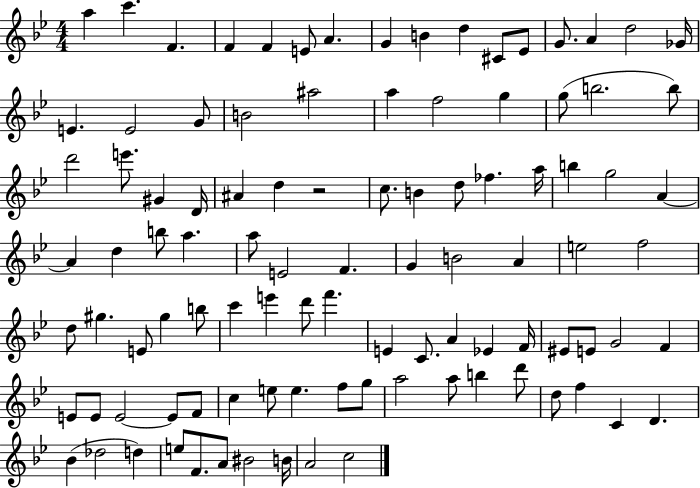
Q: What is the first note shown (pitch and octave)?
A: A5